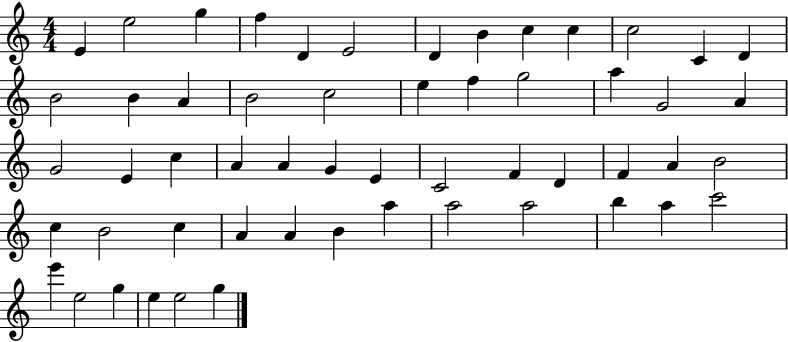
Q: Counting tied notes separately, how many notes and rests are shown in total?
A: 55